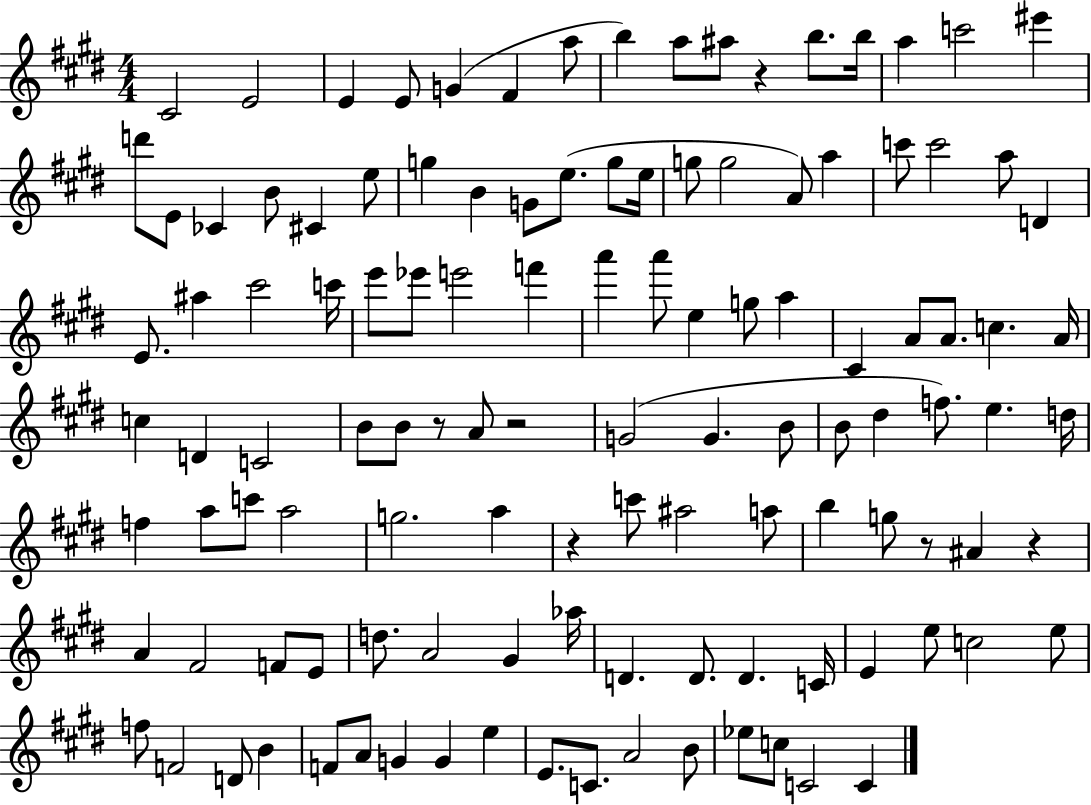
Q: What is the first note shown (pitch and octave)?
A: C#4